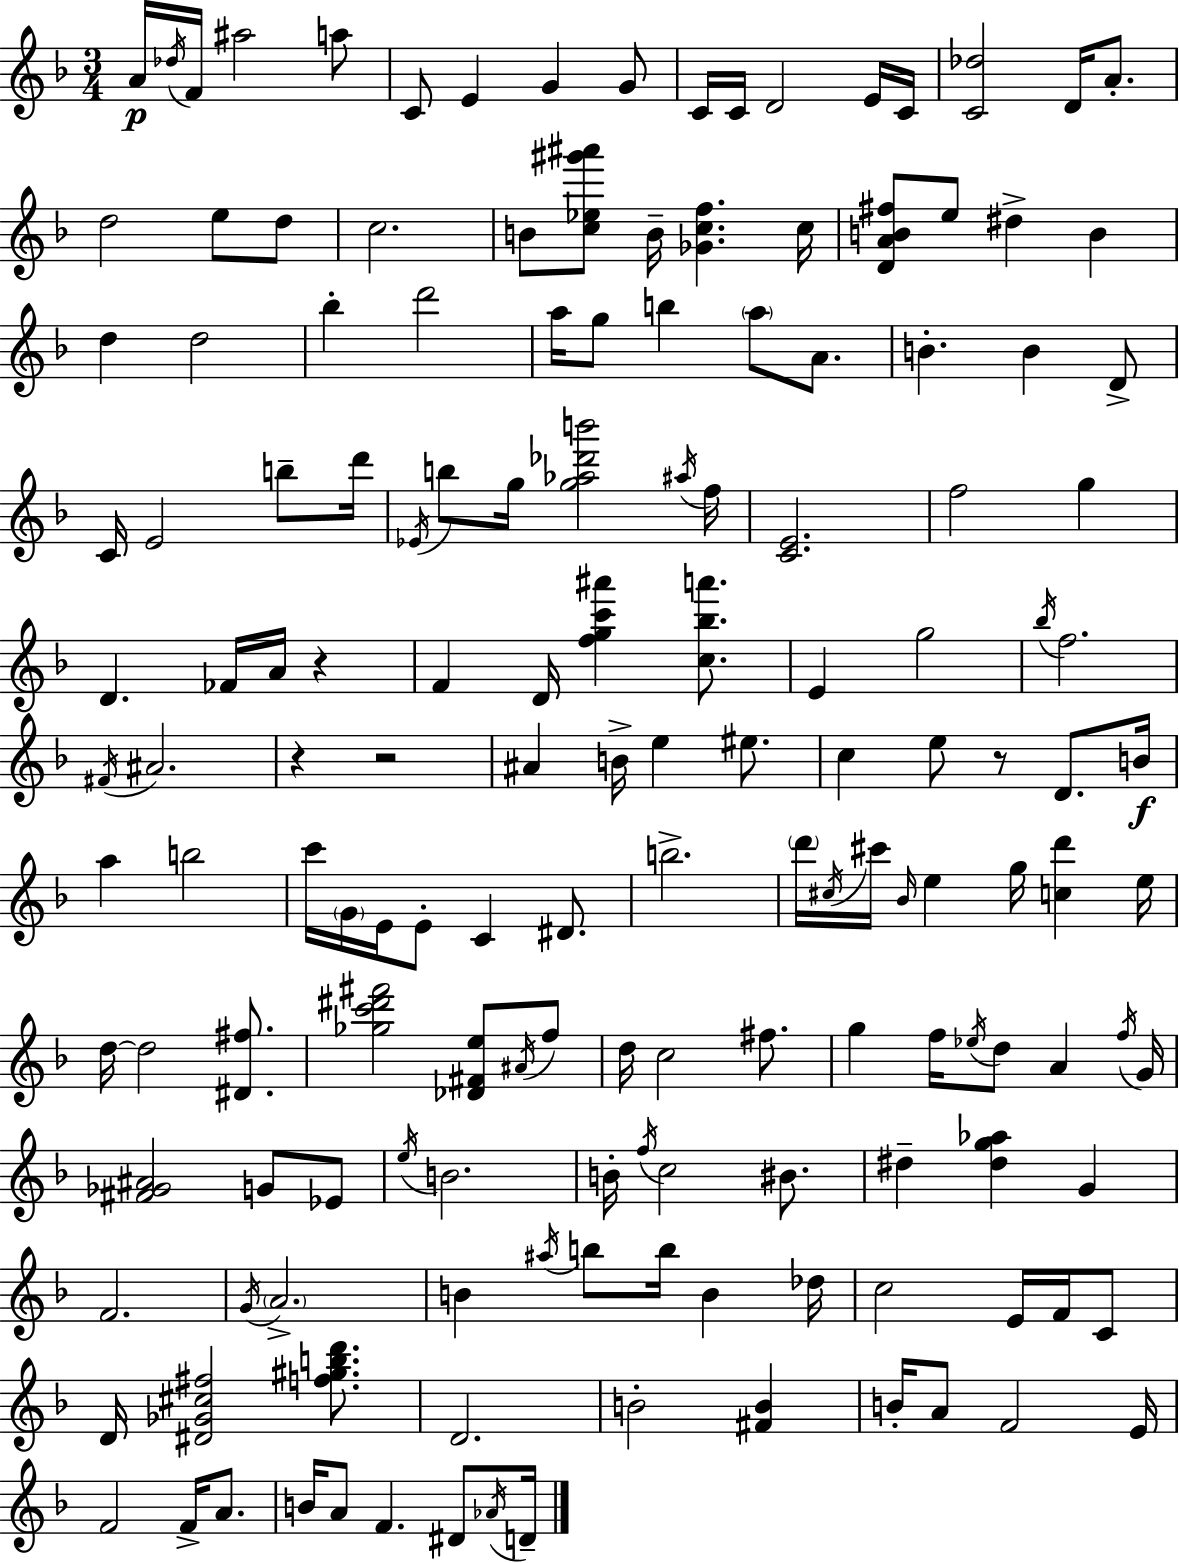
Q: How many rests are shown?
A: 4